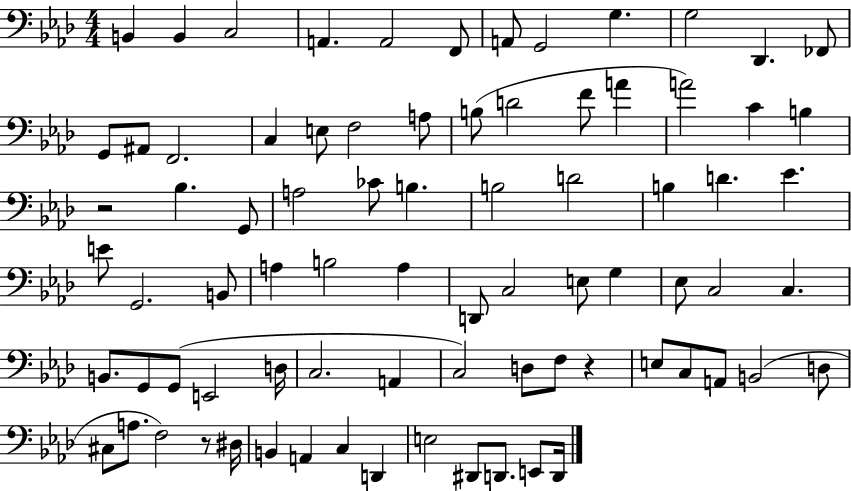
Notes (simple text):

B2/q B2/q C3/h A2/q. A2/h F2/e A2/e G2/h G3/q. G3/h Db2/q. Fb2/e G2/e A#2/e F2/h. C3/q E3/e F3/h A3/e B3/e D4/h F4/e A4/q A4/h C4/q B3/q R/h Bb3/q. G2/e A3/h Cb4/e B3/q. B3/h D4/h B3/q D4/q. Eb4/q. E4/e G2/h. B2/e A3/q B3/h A3/q D2/e C3/h E3/e G3/q Eb3/e C3/h C3/q. B2/e. G2/e G2/e E2/h D3/s C3/h. A2/q C3/h D3/e F3/e R/q E3/e C3/e A2/e B2/h D3/e C#3/e A3/e. F3/h R/e D#3/s B2/q A2/q C3/q D2/q E3/h D#2/e D2/e. E2/e D2/s